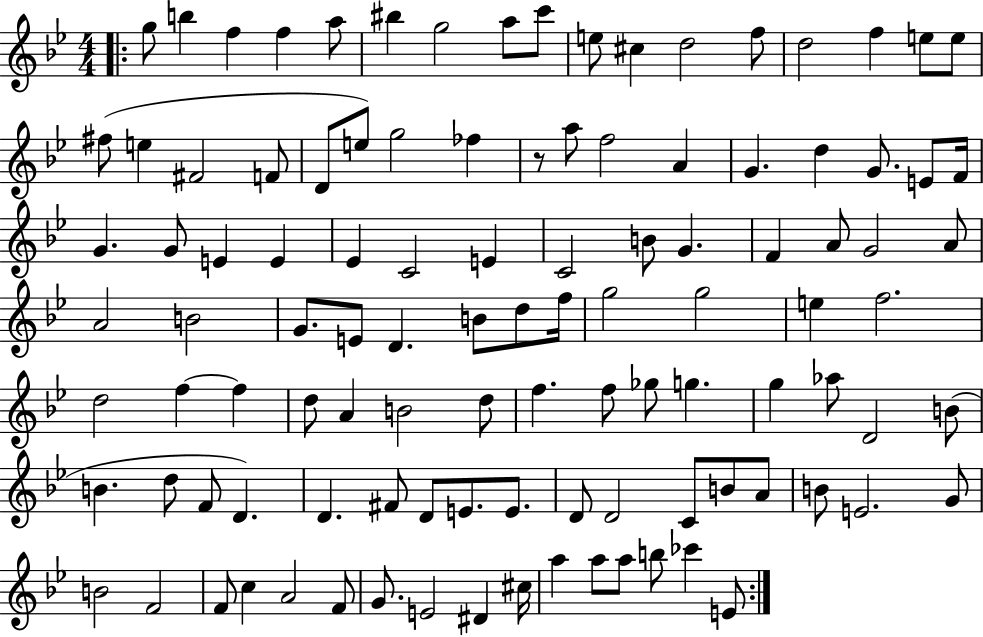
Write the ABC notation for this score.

X:1
T:
M:4/4
L:1/8
K:Bb
|: g =b2 f2 f2 a | ^b2 g4 a c' | =e ^c2 d4 f | d4 f2 =e =e |
(^f =e2 ^F4 =F | D =e) g4 _f2 | z a f4 A2 | G3 d2 G3/2 =E F/2 |
G3 G =E2 =E2 | E2 C4 =E2 | C4 =B G3 | F2 A G4 A |
A4 =B4 | G3/2 =E D3 =B d f/2 | g4 g4 | =e2 f6 |
d4 f2- f2 | d A2 =B4 d | f3 f _g =g3 | g2 _a D4 (=B |
=B3 d F D3) | D3 ^F D =E3/2 =E3/2 | D D4 C =B A | =B =E6 G |
=B4 F4 | F c2 A4 F | G3/2 =E4 ^D2 ^c/2 | a2 a a =b _c'2 =E :|